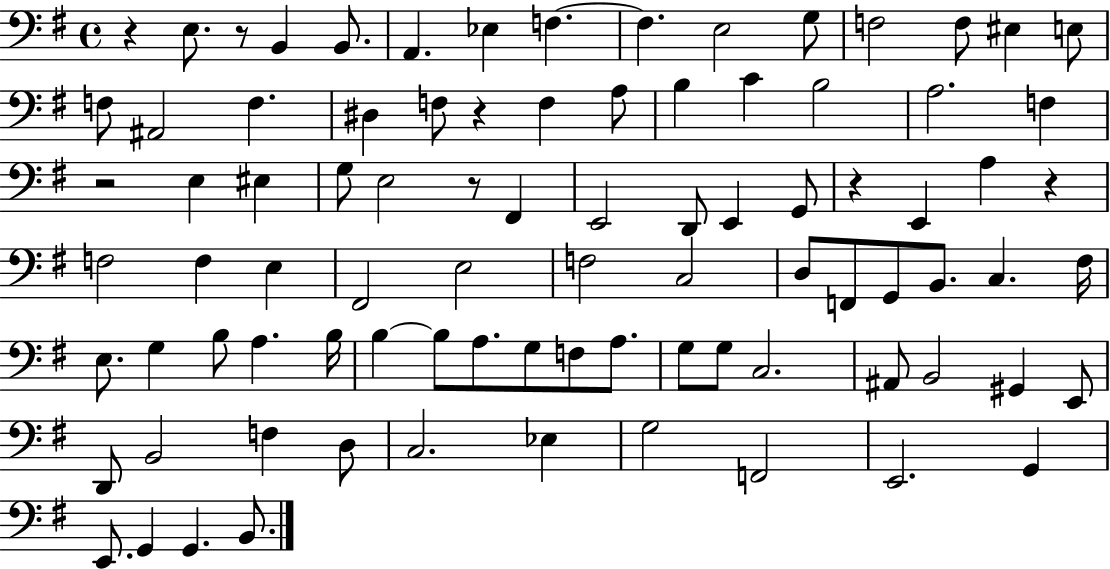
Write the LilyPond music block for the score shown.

{
  \clef bass
  \time 4/4
  \defaultTimeSignature
  \key g \major
  r4 e8. r8 b,4 b,8. | a,4. ees4 f4.~ | f4. e2 g8 | f2 f8 eis4 e8 | \break f8 ais,2 f4. | dis4 f8 r4 f4 a8 | b4 c'4 b2 | a2. f4 | \break r2 e4 eis4 | g8 e2 r8 fis,4 | e,2 d,8 e,4 g,8 | r4 e,4 a4 r4 | \break f2 f4 e4 | fis,2 e2 | f2 c2 | d8 f,8 g,8 b,8. c4. fis16 | \break e8. g4 b8 a4. b16 | b4~ b8 a8. g8 f8 a8. | g8 g8 c2. | ais,8 b,2 gis,4 e,8 | \break d,8 b,2 f4 d8 | c2. ees4 | g2 f,2 | e,2. g,4 | \break e,8. g,4 g,4. b,8. | \bar "|."
}